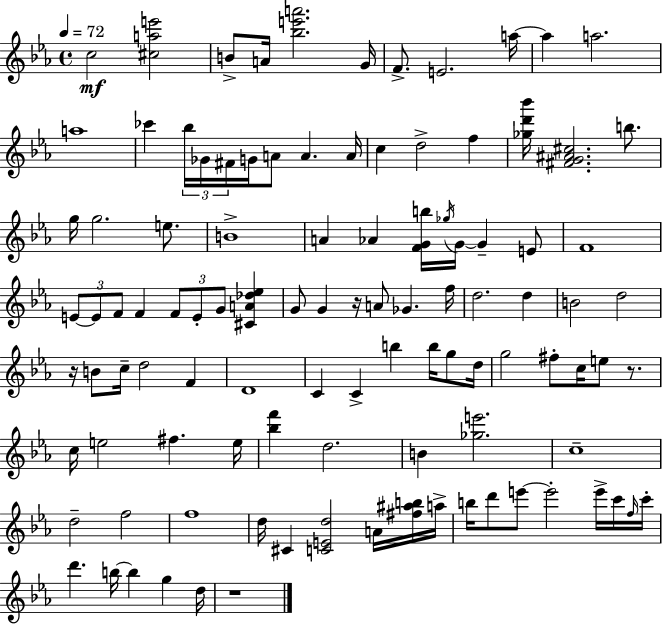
C5/h [C#5,A5,E6]/h B4/e A4/s [Bb5,E6,A6]/h. G4/s F4/e. E4/h. A5/s A5/q A5/h. A5/w Cb6/q 3(Bb5/s Gb4/s F#4/s) G4/s A4/e A4/q. A4/s C5/q D5/h F5/q [Gb5,D6,Bb6]/s [F#4,G4,A#4,C#5]/h. B5/e. G5/s G5/h. E5/e. B4/w A4/q Ab4/q [F4,G4,B5]/s {Gb5/s} G4/s G4/q E4/e F4/w 3(E4/e E4/e F4/e) F4/q 3(F4/e E4/e G4/e) [C#4,A4,Db5,Eb5]/q G4/e G4/q R/s A4/e Gb4/q. F5/s D5/h. D5/q B4/h D5/h R/s B4/e C5/s D5/h F4/q D4/w C4/q C4/q B5/q B5/s G5/e D5/s G5/h F#5/e C5/s E5/e R/e. C5/s E5/h F#5/q. E5/s [Bb5,F6]/q D5/h. B4/q [Gb5,E6]/h. C5/w D5/h F5/h F5/w D5/s C#4/q [C4,E4,D5]/h A4/s [F#5,A#5,B5]/s A5/s B5/s D6/e E6/e E6/h E6/s C6/s {F5/s} C6/s D6/q. B5/s B5/q G5/q D5/s R/w